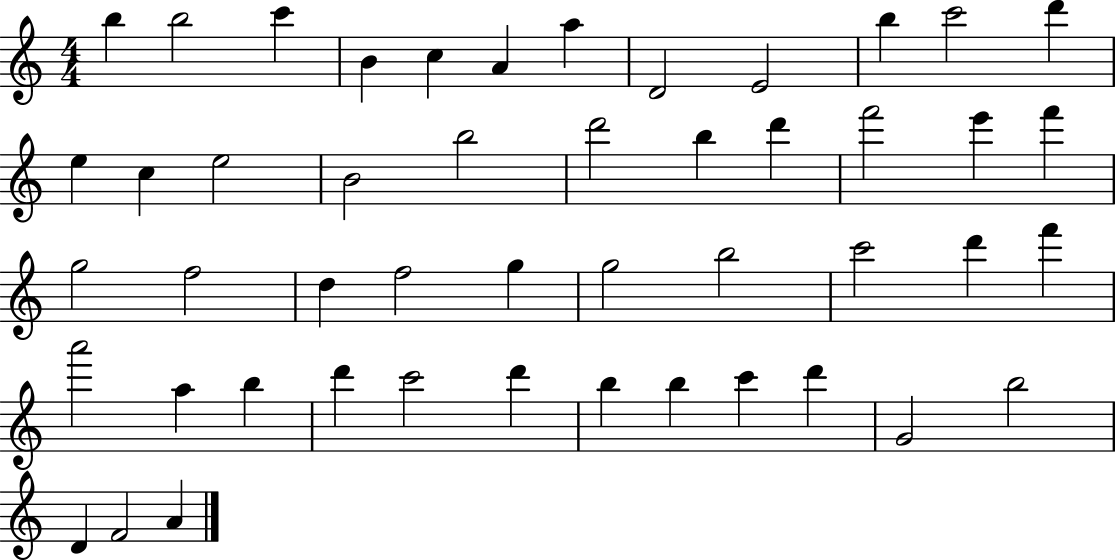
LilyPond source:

{
  \clef treble
  \numericTimeSignature
  \time 4/4
  \key c \major
  b''4 b''2 c'''4 | b'4 c''4 a'4 a''4 | d'2 e'2 | b''4 c'''2 d'''4 | \break e''4 c''4 e''2 | b'2 b''2 | d'''2 b''4 d'''4 | f'''2 e'''4 f'''4 | \break g''2 f''2 | d''4 f''2 g''4 | g''2 b''2 | c'''2 d'''4 f'''4 | \break a'''2 a''4 b''4 | d'''4 c'''2 d'''4 | b''4 b''4 c'''4 d'''4 | g'2 b''2 | \break d'4 f'2 a'4 | \bar "|."
}